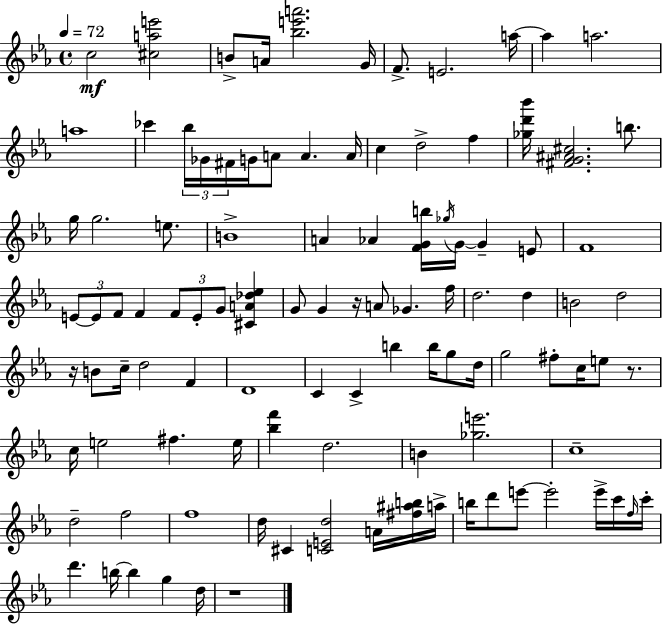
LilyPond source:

{
  \clef treble
  \time 4/4
  \defaultTimeSignature
  \key ees \major
  \tempo 4 = 72
  c''2\mf <cis'' a'' e'''>2 | b'8-> a'16 <bes'' e''' a'''>2. g'16 | f'8.-> e'2. a''16~ | a''4 a''2. | \break a''1 | ces'''4 \tuplet 3/2 { bes''16 ges'16 fis'16 } g'16 a'8 a'4. a'16 | c''4 d''2-> f''4 | <ges'' d''' bes'''>16 <fis' g' ais' cis''>2. b''8. | \break g''16 g''2. e''8. | b'1-> | a'4 aes'4 <f' g' b''>16 \acciaccatura { ges''16 } g'16~ g'4-- e'8 | f'1 | \break \tuplet 3/2 { e'8~ e'8 f'8 } f'4 \tuplet 3/2 { f'8 e'8-. g'8 } <cis' a' des'' ees''>4 | g'8 g'4 r16 a'8 ges'4. f''16 | d''2. d''4 | b'2 d''2 | \break r16 b'8 c''16-- d''2 f'4 | d'1 | c'4 c'4-> b''4 b''16 g''8 d''16 | g''2 fis''8-. c''16 e''8 r8. | \break c''16 e''2 fis''4. e''16 | <bes'' f'''>4 d''2. | b'4 <ges'' e'''>2. | c''1-- | \break d''2-- f''2 | f''1 | d''16 cis'4 <c' e' d''>2 a'16 <fis'' ais'' b''>16 a''16-> | b''16 d'''8 e'''8~ e'''2-. e'''16-> c'''16 \grace { f''16 } c'''16-. | \break d'''4. b''16~ b''4 g''4 d''16 | r1 | \bar "|."
}